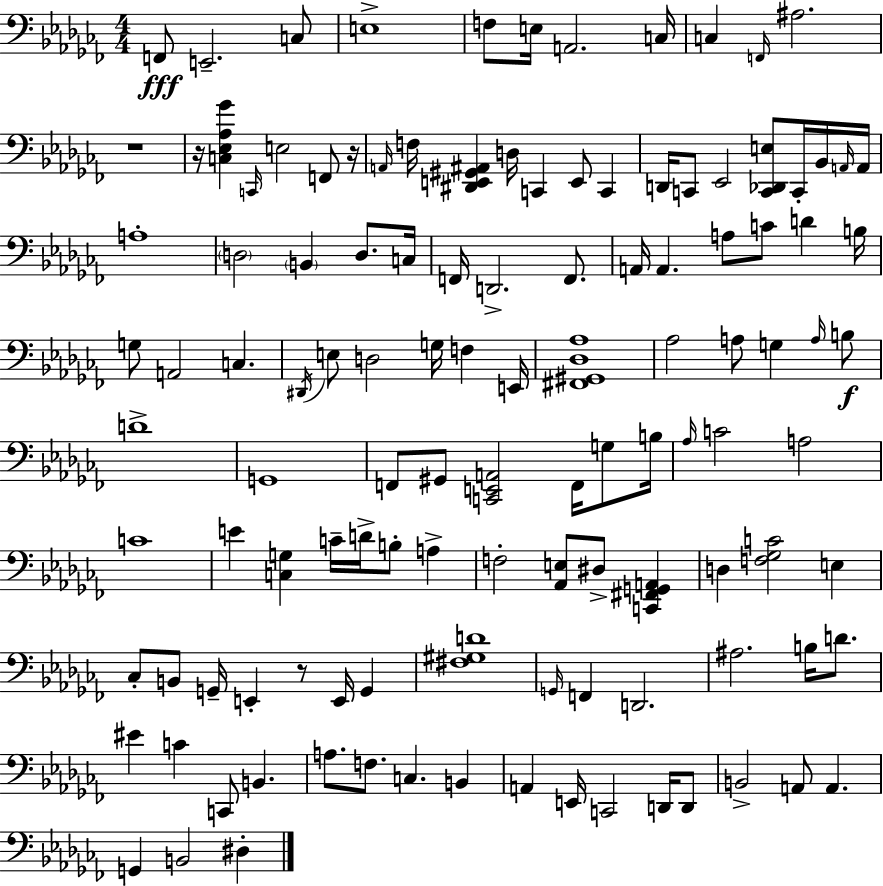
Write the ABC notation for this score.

X:1
T:
M:4/4
L:1/8
K:Abm clef=bass
!fff!=F,, !tenuto!=E,,6 =C, | !accent!=E,8 | =F, =E,/2 =A,,6 =C,/2 | =C,2 {=F,,/2} ^A,6 |
z8 | z/2 [=C,E,A,G]2 {=C,,/2} =E,4 =F,, z/2 | {=A,,/2} =F,/2 [^D,,=E,,^G,,^A,,]2 =D,/2 =C,,2 =E,, =C,,2 | =D,,/2 =C,, E,,4 [=C,,_D,,=E,] .=C,,/2 B,,/2 {=A,,/2} =A,,/2 |
.=A,8 | =D,4 =B,,2 =D,3/2 =C,/2 | =F,,/2 !accent!=D,,6 =F,,3/2 | =A,,/2 =A,,3 =A, =C =D2 =B,/2 |
=G, =A,,4 =C,3 | {/^D,,/2} =E, =D,4 =G,/2 =F,2 =E,,/2 | [^F,,^G,,D,A,]8 | A,4 =A, =G,2 {=A,/2} !f!=B, |
!accent!=D8 | =G,,8 | =F,, ^G,, [=C,,=E,,=A,,]4 =F,,/2 =G, =B,/2 | {A,/2} =C4 =A,4 |
=C8 | =E2 [=C,=G,]2 !tenuto!=C/2 !accent!=D/2 .=B, !accent!=A,2 | .=F,4 [A,,=E,] !accent!^D, [=C,,^F,,=G,,=A,,]2 | =D,2 [=F,G,=C]4 =E,2 |
.C, =B,, !tenuto!=G,,/2 .=E,,2 z =E,,/2 =G,,2 | [^F,^G,=D]8 | {=G,,/2} =F,,2 =D,,6 | ^A,6 =B,/2 =D3/2 |
^E2 =C2 =C,, =B,,3 | =A,3/2 =F,3/2 =C,3 =B,,2 | =A,,2 =E,,/2 =C,,4 =D,,/2 =D,, | !accent!=B,,4 =A,, =A,,3 |
=G,,2 =B,,4 .^D,2 |]